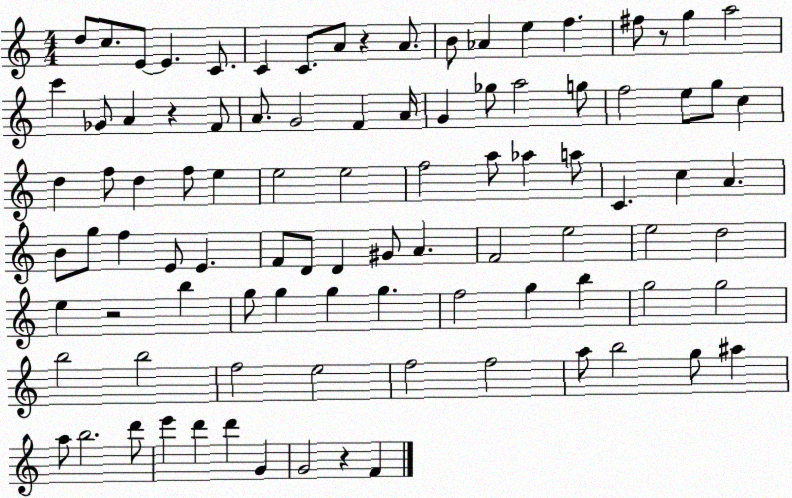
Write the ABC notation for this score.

X:1
T:
M:4/4
L:1/8
K:C
d c3/2 E- E3 C3/2 | C2 C3/2 A z2 A3/2 | B _A2 e2 f3 | ^f z g2 a4 |
c'2 _G A2 z2 F | A3/2 G4 F2 A/2 | G2 _g a4 =g | f4 e g c2 |
d2 f d2 f e2 | e4 e4 | f4 a _a2 =a | C3 c2 A3 |
B g f2 E E3 | F D D2 ^G A3 | F4 e4 | e4 d4 |
e2 z4 b2 | g g2 g2 g3 | f4 g2 b2 | g4 g4 |
b4 b4 | f4 e4 | f4 f4 | a b4 g ^a2 |
a b6 d' | e'2 d'2 d'2 G2 | G4 z2 F2 |]